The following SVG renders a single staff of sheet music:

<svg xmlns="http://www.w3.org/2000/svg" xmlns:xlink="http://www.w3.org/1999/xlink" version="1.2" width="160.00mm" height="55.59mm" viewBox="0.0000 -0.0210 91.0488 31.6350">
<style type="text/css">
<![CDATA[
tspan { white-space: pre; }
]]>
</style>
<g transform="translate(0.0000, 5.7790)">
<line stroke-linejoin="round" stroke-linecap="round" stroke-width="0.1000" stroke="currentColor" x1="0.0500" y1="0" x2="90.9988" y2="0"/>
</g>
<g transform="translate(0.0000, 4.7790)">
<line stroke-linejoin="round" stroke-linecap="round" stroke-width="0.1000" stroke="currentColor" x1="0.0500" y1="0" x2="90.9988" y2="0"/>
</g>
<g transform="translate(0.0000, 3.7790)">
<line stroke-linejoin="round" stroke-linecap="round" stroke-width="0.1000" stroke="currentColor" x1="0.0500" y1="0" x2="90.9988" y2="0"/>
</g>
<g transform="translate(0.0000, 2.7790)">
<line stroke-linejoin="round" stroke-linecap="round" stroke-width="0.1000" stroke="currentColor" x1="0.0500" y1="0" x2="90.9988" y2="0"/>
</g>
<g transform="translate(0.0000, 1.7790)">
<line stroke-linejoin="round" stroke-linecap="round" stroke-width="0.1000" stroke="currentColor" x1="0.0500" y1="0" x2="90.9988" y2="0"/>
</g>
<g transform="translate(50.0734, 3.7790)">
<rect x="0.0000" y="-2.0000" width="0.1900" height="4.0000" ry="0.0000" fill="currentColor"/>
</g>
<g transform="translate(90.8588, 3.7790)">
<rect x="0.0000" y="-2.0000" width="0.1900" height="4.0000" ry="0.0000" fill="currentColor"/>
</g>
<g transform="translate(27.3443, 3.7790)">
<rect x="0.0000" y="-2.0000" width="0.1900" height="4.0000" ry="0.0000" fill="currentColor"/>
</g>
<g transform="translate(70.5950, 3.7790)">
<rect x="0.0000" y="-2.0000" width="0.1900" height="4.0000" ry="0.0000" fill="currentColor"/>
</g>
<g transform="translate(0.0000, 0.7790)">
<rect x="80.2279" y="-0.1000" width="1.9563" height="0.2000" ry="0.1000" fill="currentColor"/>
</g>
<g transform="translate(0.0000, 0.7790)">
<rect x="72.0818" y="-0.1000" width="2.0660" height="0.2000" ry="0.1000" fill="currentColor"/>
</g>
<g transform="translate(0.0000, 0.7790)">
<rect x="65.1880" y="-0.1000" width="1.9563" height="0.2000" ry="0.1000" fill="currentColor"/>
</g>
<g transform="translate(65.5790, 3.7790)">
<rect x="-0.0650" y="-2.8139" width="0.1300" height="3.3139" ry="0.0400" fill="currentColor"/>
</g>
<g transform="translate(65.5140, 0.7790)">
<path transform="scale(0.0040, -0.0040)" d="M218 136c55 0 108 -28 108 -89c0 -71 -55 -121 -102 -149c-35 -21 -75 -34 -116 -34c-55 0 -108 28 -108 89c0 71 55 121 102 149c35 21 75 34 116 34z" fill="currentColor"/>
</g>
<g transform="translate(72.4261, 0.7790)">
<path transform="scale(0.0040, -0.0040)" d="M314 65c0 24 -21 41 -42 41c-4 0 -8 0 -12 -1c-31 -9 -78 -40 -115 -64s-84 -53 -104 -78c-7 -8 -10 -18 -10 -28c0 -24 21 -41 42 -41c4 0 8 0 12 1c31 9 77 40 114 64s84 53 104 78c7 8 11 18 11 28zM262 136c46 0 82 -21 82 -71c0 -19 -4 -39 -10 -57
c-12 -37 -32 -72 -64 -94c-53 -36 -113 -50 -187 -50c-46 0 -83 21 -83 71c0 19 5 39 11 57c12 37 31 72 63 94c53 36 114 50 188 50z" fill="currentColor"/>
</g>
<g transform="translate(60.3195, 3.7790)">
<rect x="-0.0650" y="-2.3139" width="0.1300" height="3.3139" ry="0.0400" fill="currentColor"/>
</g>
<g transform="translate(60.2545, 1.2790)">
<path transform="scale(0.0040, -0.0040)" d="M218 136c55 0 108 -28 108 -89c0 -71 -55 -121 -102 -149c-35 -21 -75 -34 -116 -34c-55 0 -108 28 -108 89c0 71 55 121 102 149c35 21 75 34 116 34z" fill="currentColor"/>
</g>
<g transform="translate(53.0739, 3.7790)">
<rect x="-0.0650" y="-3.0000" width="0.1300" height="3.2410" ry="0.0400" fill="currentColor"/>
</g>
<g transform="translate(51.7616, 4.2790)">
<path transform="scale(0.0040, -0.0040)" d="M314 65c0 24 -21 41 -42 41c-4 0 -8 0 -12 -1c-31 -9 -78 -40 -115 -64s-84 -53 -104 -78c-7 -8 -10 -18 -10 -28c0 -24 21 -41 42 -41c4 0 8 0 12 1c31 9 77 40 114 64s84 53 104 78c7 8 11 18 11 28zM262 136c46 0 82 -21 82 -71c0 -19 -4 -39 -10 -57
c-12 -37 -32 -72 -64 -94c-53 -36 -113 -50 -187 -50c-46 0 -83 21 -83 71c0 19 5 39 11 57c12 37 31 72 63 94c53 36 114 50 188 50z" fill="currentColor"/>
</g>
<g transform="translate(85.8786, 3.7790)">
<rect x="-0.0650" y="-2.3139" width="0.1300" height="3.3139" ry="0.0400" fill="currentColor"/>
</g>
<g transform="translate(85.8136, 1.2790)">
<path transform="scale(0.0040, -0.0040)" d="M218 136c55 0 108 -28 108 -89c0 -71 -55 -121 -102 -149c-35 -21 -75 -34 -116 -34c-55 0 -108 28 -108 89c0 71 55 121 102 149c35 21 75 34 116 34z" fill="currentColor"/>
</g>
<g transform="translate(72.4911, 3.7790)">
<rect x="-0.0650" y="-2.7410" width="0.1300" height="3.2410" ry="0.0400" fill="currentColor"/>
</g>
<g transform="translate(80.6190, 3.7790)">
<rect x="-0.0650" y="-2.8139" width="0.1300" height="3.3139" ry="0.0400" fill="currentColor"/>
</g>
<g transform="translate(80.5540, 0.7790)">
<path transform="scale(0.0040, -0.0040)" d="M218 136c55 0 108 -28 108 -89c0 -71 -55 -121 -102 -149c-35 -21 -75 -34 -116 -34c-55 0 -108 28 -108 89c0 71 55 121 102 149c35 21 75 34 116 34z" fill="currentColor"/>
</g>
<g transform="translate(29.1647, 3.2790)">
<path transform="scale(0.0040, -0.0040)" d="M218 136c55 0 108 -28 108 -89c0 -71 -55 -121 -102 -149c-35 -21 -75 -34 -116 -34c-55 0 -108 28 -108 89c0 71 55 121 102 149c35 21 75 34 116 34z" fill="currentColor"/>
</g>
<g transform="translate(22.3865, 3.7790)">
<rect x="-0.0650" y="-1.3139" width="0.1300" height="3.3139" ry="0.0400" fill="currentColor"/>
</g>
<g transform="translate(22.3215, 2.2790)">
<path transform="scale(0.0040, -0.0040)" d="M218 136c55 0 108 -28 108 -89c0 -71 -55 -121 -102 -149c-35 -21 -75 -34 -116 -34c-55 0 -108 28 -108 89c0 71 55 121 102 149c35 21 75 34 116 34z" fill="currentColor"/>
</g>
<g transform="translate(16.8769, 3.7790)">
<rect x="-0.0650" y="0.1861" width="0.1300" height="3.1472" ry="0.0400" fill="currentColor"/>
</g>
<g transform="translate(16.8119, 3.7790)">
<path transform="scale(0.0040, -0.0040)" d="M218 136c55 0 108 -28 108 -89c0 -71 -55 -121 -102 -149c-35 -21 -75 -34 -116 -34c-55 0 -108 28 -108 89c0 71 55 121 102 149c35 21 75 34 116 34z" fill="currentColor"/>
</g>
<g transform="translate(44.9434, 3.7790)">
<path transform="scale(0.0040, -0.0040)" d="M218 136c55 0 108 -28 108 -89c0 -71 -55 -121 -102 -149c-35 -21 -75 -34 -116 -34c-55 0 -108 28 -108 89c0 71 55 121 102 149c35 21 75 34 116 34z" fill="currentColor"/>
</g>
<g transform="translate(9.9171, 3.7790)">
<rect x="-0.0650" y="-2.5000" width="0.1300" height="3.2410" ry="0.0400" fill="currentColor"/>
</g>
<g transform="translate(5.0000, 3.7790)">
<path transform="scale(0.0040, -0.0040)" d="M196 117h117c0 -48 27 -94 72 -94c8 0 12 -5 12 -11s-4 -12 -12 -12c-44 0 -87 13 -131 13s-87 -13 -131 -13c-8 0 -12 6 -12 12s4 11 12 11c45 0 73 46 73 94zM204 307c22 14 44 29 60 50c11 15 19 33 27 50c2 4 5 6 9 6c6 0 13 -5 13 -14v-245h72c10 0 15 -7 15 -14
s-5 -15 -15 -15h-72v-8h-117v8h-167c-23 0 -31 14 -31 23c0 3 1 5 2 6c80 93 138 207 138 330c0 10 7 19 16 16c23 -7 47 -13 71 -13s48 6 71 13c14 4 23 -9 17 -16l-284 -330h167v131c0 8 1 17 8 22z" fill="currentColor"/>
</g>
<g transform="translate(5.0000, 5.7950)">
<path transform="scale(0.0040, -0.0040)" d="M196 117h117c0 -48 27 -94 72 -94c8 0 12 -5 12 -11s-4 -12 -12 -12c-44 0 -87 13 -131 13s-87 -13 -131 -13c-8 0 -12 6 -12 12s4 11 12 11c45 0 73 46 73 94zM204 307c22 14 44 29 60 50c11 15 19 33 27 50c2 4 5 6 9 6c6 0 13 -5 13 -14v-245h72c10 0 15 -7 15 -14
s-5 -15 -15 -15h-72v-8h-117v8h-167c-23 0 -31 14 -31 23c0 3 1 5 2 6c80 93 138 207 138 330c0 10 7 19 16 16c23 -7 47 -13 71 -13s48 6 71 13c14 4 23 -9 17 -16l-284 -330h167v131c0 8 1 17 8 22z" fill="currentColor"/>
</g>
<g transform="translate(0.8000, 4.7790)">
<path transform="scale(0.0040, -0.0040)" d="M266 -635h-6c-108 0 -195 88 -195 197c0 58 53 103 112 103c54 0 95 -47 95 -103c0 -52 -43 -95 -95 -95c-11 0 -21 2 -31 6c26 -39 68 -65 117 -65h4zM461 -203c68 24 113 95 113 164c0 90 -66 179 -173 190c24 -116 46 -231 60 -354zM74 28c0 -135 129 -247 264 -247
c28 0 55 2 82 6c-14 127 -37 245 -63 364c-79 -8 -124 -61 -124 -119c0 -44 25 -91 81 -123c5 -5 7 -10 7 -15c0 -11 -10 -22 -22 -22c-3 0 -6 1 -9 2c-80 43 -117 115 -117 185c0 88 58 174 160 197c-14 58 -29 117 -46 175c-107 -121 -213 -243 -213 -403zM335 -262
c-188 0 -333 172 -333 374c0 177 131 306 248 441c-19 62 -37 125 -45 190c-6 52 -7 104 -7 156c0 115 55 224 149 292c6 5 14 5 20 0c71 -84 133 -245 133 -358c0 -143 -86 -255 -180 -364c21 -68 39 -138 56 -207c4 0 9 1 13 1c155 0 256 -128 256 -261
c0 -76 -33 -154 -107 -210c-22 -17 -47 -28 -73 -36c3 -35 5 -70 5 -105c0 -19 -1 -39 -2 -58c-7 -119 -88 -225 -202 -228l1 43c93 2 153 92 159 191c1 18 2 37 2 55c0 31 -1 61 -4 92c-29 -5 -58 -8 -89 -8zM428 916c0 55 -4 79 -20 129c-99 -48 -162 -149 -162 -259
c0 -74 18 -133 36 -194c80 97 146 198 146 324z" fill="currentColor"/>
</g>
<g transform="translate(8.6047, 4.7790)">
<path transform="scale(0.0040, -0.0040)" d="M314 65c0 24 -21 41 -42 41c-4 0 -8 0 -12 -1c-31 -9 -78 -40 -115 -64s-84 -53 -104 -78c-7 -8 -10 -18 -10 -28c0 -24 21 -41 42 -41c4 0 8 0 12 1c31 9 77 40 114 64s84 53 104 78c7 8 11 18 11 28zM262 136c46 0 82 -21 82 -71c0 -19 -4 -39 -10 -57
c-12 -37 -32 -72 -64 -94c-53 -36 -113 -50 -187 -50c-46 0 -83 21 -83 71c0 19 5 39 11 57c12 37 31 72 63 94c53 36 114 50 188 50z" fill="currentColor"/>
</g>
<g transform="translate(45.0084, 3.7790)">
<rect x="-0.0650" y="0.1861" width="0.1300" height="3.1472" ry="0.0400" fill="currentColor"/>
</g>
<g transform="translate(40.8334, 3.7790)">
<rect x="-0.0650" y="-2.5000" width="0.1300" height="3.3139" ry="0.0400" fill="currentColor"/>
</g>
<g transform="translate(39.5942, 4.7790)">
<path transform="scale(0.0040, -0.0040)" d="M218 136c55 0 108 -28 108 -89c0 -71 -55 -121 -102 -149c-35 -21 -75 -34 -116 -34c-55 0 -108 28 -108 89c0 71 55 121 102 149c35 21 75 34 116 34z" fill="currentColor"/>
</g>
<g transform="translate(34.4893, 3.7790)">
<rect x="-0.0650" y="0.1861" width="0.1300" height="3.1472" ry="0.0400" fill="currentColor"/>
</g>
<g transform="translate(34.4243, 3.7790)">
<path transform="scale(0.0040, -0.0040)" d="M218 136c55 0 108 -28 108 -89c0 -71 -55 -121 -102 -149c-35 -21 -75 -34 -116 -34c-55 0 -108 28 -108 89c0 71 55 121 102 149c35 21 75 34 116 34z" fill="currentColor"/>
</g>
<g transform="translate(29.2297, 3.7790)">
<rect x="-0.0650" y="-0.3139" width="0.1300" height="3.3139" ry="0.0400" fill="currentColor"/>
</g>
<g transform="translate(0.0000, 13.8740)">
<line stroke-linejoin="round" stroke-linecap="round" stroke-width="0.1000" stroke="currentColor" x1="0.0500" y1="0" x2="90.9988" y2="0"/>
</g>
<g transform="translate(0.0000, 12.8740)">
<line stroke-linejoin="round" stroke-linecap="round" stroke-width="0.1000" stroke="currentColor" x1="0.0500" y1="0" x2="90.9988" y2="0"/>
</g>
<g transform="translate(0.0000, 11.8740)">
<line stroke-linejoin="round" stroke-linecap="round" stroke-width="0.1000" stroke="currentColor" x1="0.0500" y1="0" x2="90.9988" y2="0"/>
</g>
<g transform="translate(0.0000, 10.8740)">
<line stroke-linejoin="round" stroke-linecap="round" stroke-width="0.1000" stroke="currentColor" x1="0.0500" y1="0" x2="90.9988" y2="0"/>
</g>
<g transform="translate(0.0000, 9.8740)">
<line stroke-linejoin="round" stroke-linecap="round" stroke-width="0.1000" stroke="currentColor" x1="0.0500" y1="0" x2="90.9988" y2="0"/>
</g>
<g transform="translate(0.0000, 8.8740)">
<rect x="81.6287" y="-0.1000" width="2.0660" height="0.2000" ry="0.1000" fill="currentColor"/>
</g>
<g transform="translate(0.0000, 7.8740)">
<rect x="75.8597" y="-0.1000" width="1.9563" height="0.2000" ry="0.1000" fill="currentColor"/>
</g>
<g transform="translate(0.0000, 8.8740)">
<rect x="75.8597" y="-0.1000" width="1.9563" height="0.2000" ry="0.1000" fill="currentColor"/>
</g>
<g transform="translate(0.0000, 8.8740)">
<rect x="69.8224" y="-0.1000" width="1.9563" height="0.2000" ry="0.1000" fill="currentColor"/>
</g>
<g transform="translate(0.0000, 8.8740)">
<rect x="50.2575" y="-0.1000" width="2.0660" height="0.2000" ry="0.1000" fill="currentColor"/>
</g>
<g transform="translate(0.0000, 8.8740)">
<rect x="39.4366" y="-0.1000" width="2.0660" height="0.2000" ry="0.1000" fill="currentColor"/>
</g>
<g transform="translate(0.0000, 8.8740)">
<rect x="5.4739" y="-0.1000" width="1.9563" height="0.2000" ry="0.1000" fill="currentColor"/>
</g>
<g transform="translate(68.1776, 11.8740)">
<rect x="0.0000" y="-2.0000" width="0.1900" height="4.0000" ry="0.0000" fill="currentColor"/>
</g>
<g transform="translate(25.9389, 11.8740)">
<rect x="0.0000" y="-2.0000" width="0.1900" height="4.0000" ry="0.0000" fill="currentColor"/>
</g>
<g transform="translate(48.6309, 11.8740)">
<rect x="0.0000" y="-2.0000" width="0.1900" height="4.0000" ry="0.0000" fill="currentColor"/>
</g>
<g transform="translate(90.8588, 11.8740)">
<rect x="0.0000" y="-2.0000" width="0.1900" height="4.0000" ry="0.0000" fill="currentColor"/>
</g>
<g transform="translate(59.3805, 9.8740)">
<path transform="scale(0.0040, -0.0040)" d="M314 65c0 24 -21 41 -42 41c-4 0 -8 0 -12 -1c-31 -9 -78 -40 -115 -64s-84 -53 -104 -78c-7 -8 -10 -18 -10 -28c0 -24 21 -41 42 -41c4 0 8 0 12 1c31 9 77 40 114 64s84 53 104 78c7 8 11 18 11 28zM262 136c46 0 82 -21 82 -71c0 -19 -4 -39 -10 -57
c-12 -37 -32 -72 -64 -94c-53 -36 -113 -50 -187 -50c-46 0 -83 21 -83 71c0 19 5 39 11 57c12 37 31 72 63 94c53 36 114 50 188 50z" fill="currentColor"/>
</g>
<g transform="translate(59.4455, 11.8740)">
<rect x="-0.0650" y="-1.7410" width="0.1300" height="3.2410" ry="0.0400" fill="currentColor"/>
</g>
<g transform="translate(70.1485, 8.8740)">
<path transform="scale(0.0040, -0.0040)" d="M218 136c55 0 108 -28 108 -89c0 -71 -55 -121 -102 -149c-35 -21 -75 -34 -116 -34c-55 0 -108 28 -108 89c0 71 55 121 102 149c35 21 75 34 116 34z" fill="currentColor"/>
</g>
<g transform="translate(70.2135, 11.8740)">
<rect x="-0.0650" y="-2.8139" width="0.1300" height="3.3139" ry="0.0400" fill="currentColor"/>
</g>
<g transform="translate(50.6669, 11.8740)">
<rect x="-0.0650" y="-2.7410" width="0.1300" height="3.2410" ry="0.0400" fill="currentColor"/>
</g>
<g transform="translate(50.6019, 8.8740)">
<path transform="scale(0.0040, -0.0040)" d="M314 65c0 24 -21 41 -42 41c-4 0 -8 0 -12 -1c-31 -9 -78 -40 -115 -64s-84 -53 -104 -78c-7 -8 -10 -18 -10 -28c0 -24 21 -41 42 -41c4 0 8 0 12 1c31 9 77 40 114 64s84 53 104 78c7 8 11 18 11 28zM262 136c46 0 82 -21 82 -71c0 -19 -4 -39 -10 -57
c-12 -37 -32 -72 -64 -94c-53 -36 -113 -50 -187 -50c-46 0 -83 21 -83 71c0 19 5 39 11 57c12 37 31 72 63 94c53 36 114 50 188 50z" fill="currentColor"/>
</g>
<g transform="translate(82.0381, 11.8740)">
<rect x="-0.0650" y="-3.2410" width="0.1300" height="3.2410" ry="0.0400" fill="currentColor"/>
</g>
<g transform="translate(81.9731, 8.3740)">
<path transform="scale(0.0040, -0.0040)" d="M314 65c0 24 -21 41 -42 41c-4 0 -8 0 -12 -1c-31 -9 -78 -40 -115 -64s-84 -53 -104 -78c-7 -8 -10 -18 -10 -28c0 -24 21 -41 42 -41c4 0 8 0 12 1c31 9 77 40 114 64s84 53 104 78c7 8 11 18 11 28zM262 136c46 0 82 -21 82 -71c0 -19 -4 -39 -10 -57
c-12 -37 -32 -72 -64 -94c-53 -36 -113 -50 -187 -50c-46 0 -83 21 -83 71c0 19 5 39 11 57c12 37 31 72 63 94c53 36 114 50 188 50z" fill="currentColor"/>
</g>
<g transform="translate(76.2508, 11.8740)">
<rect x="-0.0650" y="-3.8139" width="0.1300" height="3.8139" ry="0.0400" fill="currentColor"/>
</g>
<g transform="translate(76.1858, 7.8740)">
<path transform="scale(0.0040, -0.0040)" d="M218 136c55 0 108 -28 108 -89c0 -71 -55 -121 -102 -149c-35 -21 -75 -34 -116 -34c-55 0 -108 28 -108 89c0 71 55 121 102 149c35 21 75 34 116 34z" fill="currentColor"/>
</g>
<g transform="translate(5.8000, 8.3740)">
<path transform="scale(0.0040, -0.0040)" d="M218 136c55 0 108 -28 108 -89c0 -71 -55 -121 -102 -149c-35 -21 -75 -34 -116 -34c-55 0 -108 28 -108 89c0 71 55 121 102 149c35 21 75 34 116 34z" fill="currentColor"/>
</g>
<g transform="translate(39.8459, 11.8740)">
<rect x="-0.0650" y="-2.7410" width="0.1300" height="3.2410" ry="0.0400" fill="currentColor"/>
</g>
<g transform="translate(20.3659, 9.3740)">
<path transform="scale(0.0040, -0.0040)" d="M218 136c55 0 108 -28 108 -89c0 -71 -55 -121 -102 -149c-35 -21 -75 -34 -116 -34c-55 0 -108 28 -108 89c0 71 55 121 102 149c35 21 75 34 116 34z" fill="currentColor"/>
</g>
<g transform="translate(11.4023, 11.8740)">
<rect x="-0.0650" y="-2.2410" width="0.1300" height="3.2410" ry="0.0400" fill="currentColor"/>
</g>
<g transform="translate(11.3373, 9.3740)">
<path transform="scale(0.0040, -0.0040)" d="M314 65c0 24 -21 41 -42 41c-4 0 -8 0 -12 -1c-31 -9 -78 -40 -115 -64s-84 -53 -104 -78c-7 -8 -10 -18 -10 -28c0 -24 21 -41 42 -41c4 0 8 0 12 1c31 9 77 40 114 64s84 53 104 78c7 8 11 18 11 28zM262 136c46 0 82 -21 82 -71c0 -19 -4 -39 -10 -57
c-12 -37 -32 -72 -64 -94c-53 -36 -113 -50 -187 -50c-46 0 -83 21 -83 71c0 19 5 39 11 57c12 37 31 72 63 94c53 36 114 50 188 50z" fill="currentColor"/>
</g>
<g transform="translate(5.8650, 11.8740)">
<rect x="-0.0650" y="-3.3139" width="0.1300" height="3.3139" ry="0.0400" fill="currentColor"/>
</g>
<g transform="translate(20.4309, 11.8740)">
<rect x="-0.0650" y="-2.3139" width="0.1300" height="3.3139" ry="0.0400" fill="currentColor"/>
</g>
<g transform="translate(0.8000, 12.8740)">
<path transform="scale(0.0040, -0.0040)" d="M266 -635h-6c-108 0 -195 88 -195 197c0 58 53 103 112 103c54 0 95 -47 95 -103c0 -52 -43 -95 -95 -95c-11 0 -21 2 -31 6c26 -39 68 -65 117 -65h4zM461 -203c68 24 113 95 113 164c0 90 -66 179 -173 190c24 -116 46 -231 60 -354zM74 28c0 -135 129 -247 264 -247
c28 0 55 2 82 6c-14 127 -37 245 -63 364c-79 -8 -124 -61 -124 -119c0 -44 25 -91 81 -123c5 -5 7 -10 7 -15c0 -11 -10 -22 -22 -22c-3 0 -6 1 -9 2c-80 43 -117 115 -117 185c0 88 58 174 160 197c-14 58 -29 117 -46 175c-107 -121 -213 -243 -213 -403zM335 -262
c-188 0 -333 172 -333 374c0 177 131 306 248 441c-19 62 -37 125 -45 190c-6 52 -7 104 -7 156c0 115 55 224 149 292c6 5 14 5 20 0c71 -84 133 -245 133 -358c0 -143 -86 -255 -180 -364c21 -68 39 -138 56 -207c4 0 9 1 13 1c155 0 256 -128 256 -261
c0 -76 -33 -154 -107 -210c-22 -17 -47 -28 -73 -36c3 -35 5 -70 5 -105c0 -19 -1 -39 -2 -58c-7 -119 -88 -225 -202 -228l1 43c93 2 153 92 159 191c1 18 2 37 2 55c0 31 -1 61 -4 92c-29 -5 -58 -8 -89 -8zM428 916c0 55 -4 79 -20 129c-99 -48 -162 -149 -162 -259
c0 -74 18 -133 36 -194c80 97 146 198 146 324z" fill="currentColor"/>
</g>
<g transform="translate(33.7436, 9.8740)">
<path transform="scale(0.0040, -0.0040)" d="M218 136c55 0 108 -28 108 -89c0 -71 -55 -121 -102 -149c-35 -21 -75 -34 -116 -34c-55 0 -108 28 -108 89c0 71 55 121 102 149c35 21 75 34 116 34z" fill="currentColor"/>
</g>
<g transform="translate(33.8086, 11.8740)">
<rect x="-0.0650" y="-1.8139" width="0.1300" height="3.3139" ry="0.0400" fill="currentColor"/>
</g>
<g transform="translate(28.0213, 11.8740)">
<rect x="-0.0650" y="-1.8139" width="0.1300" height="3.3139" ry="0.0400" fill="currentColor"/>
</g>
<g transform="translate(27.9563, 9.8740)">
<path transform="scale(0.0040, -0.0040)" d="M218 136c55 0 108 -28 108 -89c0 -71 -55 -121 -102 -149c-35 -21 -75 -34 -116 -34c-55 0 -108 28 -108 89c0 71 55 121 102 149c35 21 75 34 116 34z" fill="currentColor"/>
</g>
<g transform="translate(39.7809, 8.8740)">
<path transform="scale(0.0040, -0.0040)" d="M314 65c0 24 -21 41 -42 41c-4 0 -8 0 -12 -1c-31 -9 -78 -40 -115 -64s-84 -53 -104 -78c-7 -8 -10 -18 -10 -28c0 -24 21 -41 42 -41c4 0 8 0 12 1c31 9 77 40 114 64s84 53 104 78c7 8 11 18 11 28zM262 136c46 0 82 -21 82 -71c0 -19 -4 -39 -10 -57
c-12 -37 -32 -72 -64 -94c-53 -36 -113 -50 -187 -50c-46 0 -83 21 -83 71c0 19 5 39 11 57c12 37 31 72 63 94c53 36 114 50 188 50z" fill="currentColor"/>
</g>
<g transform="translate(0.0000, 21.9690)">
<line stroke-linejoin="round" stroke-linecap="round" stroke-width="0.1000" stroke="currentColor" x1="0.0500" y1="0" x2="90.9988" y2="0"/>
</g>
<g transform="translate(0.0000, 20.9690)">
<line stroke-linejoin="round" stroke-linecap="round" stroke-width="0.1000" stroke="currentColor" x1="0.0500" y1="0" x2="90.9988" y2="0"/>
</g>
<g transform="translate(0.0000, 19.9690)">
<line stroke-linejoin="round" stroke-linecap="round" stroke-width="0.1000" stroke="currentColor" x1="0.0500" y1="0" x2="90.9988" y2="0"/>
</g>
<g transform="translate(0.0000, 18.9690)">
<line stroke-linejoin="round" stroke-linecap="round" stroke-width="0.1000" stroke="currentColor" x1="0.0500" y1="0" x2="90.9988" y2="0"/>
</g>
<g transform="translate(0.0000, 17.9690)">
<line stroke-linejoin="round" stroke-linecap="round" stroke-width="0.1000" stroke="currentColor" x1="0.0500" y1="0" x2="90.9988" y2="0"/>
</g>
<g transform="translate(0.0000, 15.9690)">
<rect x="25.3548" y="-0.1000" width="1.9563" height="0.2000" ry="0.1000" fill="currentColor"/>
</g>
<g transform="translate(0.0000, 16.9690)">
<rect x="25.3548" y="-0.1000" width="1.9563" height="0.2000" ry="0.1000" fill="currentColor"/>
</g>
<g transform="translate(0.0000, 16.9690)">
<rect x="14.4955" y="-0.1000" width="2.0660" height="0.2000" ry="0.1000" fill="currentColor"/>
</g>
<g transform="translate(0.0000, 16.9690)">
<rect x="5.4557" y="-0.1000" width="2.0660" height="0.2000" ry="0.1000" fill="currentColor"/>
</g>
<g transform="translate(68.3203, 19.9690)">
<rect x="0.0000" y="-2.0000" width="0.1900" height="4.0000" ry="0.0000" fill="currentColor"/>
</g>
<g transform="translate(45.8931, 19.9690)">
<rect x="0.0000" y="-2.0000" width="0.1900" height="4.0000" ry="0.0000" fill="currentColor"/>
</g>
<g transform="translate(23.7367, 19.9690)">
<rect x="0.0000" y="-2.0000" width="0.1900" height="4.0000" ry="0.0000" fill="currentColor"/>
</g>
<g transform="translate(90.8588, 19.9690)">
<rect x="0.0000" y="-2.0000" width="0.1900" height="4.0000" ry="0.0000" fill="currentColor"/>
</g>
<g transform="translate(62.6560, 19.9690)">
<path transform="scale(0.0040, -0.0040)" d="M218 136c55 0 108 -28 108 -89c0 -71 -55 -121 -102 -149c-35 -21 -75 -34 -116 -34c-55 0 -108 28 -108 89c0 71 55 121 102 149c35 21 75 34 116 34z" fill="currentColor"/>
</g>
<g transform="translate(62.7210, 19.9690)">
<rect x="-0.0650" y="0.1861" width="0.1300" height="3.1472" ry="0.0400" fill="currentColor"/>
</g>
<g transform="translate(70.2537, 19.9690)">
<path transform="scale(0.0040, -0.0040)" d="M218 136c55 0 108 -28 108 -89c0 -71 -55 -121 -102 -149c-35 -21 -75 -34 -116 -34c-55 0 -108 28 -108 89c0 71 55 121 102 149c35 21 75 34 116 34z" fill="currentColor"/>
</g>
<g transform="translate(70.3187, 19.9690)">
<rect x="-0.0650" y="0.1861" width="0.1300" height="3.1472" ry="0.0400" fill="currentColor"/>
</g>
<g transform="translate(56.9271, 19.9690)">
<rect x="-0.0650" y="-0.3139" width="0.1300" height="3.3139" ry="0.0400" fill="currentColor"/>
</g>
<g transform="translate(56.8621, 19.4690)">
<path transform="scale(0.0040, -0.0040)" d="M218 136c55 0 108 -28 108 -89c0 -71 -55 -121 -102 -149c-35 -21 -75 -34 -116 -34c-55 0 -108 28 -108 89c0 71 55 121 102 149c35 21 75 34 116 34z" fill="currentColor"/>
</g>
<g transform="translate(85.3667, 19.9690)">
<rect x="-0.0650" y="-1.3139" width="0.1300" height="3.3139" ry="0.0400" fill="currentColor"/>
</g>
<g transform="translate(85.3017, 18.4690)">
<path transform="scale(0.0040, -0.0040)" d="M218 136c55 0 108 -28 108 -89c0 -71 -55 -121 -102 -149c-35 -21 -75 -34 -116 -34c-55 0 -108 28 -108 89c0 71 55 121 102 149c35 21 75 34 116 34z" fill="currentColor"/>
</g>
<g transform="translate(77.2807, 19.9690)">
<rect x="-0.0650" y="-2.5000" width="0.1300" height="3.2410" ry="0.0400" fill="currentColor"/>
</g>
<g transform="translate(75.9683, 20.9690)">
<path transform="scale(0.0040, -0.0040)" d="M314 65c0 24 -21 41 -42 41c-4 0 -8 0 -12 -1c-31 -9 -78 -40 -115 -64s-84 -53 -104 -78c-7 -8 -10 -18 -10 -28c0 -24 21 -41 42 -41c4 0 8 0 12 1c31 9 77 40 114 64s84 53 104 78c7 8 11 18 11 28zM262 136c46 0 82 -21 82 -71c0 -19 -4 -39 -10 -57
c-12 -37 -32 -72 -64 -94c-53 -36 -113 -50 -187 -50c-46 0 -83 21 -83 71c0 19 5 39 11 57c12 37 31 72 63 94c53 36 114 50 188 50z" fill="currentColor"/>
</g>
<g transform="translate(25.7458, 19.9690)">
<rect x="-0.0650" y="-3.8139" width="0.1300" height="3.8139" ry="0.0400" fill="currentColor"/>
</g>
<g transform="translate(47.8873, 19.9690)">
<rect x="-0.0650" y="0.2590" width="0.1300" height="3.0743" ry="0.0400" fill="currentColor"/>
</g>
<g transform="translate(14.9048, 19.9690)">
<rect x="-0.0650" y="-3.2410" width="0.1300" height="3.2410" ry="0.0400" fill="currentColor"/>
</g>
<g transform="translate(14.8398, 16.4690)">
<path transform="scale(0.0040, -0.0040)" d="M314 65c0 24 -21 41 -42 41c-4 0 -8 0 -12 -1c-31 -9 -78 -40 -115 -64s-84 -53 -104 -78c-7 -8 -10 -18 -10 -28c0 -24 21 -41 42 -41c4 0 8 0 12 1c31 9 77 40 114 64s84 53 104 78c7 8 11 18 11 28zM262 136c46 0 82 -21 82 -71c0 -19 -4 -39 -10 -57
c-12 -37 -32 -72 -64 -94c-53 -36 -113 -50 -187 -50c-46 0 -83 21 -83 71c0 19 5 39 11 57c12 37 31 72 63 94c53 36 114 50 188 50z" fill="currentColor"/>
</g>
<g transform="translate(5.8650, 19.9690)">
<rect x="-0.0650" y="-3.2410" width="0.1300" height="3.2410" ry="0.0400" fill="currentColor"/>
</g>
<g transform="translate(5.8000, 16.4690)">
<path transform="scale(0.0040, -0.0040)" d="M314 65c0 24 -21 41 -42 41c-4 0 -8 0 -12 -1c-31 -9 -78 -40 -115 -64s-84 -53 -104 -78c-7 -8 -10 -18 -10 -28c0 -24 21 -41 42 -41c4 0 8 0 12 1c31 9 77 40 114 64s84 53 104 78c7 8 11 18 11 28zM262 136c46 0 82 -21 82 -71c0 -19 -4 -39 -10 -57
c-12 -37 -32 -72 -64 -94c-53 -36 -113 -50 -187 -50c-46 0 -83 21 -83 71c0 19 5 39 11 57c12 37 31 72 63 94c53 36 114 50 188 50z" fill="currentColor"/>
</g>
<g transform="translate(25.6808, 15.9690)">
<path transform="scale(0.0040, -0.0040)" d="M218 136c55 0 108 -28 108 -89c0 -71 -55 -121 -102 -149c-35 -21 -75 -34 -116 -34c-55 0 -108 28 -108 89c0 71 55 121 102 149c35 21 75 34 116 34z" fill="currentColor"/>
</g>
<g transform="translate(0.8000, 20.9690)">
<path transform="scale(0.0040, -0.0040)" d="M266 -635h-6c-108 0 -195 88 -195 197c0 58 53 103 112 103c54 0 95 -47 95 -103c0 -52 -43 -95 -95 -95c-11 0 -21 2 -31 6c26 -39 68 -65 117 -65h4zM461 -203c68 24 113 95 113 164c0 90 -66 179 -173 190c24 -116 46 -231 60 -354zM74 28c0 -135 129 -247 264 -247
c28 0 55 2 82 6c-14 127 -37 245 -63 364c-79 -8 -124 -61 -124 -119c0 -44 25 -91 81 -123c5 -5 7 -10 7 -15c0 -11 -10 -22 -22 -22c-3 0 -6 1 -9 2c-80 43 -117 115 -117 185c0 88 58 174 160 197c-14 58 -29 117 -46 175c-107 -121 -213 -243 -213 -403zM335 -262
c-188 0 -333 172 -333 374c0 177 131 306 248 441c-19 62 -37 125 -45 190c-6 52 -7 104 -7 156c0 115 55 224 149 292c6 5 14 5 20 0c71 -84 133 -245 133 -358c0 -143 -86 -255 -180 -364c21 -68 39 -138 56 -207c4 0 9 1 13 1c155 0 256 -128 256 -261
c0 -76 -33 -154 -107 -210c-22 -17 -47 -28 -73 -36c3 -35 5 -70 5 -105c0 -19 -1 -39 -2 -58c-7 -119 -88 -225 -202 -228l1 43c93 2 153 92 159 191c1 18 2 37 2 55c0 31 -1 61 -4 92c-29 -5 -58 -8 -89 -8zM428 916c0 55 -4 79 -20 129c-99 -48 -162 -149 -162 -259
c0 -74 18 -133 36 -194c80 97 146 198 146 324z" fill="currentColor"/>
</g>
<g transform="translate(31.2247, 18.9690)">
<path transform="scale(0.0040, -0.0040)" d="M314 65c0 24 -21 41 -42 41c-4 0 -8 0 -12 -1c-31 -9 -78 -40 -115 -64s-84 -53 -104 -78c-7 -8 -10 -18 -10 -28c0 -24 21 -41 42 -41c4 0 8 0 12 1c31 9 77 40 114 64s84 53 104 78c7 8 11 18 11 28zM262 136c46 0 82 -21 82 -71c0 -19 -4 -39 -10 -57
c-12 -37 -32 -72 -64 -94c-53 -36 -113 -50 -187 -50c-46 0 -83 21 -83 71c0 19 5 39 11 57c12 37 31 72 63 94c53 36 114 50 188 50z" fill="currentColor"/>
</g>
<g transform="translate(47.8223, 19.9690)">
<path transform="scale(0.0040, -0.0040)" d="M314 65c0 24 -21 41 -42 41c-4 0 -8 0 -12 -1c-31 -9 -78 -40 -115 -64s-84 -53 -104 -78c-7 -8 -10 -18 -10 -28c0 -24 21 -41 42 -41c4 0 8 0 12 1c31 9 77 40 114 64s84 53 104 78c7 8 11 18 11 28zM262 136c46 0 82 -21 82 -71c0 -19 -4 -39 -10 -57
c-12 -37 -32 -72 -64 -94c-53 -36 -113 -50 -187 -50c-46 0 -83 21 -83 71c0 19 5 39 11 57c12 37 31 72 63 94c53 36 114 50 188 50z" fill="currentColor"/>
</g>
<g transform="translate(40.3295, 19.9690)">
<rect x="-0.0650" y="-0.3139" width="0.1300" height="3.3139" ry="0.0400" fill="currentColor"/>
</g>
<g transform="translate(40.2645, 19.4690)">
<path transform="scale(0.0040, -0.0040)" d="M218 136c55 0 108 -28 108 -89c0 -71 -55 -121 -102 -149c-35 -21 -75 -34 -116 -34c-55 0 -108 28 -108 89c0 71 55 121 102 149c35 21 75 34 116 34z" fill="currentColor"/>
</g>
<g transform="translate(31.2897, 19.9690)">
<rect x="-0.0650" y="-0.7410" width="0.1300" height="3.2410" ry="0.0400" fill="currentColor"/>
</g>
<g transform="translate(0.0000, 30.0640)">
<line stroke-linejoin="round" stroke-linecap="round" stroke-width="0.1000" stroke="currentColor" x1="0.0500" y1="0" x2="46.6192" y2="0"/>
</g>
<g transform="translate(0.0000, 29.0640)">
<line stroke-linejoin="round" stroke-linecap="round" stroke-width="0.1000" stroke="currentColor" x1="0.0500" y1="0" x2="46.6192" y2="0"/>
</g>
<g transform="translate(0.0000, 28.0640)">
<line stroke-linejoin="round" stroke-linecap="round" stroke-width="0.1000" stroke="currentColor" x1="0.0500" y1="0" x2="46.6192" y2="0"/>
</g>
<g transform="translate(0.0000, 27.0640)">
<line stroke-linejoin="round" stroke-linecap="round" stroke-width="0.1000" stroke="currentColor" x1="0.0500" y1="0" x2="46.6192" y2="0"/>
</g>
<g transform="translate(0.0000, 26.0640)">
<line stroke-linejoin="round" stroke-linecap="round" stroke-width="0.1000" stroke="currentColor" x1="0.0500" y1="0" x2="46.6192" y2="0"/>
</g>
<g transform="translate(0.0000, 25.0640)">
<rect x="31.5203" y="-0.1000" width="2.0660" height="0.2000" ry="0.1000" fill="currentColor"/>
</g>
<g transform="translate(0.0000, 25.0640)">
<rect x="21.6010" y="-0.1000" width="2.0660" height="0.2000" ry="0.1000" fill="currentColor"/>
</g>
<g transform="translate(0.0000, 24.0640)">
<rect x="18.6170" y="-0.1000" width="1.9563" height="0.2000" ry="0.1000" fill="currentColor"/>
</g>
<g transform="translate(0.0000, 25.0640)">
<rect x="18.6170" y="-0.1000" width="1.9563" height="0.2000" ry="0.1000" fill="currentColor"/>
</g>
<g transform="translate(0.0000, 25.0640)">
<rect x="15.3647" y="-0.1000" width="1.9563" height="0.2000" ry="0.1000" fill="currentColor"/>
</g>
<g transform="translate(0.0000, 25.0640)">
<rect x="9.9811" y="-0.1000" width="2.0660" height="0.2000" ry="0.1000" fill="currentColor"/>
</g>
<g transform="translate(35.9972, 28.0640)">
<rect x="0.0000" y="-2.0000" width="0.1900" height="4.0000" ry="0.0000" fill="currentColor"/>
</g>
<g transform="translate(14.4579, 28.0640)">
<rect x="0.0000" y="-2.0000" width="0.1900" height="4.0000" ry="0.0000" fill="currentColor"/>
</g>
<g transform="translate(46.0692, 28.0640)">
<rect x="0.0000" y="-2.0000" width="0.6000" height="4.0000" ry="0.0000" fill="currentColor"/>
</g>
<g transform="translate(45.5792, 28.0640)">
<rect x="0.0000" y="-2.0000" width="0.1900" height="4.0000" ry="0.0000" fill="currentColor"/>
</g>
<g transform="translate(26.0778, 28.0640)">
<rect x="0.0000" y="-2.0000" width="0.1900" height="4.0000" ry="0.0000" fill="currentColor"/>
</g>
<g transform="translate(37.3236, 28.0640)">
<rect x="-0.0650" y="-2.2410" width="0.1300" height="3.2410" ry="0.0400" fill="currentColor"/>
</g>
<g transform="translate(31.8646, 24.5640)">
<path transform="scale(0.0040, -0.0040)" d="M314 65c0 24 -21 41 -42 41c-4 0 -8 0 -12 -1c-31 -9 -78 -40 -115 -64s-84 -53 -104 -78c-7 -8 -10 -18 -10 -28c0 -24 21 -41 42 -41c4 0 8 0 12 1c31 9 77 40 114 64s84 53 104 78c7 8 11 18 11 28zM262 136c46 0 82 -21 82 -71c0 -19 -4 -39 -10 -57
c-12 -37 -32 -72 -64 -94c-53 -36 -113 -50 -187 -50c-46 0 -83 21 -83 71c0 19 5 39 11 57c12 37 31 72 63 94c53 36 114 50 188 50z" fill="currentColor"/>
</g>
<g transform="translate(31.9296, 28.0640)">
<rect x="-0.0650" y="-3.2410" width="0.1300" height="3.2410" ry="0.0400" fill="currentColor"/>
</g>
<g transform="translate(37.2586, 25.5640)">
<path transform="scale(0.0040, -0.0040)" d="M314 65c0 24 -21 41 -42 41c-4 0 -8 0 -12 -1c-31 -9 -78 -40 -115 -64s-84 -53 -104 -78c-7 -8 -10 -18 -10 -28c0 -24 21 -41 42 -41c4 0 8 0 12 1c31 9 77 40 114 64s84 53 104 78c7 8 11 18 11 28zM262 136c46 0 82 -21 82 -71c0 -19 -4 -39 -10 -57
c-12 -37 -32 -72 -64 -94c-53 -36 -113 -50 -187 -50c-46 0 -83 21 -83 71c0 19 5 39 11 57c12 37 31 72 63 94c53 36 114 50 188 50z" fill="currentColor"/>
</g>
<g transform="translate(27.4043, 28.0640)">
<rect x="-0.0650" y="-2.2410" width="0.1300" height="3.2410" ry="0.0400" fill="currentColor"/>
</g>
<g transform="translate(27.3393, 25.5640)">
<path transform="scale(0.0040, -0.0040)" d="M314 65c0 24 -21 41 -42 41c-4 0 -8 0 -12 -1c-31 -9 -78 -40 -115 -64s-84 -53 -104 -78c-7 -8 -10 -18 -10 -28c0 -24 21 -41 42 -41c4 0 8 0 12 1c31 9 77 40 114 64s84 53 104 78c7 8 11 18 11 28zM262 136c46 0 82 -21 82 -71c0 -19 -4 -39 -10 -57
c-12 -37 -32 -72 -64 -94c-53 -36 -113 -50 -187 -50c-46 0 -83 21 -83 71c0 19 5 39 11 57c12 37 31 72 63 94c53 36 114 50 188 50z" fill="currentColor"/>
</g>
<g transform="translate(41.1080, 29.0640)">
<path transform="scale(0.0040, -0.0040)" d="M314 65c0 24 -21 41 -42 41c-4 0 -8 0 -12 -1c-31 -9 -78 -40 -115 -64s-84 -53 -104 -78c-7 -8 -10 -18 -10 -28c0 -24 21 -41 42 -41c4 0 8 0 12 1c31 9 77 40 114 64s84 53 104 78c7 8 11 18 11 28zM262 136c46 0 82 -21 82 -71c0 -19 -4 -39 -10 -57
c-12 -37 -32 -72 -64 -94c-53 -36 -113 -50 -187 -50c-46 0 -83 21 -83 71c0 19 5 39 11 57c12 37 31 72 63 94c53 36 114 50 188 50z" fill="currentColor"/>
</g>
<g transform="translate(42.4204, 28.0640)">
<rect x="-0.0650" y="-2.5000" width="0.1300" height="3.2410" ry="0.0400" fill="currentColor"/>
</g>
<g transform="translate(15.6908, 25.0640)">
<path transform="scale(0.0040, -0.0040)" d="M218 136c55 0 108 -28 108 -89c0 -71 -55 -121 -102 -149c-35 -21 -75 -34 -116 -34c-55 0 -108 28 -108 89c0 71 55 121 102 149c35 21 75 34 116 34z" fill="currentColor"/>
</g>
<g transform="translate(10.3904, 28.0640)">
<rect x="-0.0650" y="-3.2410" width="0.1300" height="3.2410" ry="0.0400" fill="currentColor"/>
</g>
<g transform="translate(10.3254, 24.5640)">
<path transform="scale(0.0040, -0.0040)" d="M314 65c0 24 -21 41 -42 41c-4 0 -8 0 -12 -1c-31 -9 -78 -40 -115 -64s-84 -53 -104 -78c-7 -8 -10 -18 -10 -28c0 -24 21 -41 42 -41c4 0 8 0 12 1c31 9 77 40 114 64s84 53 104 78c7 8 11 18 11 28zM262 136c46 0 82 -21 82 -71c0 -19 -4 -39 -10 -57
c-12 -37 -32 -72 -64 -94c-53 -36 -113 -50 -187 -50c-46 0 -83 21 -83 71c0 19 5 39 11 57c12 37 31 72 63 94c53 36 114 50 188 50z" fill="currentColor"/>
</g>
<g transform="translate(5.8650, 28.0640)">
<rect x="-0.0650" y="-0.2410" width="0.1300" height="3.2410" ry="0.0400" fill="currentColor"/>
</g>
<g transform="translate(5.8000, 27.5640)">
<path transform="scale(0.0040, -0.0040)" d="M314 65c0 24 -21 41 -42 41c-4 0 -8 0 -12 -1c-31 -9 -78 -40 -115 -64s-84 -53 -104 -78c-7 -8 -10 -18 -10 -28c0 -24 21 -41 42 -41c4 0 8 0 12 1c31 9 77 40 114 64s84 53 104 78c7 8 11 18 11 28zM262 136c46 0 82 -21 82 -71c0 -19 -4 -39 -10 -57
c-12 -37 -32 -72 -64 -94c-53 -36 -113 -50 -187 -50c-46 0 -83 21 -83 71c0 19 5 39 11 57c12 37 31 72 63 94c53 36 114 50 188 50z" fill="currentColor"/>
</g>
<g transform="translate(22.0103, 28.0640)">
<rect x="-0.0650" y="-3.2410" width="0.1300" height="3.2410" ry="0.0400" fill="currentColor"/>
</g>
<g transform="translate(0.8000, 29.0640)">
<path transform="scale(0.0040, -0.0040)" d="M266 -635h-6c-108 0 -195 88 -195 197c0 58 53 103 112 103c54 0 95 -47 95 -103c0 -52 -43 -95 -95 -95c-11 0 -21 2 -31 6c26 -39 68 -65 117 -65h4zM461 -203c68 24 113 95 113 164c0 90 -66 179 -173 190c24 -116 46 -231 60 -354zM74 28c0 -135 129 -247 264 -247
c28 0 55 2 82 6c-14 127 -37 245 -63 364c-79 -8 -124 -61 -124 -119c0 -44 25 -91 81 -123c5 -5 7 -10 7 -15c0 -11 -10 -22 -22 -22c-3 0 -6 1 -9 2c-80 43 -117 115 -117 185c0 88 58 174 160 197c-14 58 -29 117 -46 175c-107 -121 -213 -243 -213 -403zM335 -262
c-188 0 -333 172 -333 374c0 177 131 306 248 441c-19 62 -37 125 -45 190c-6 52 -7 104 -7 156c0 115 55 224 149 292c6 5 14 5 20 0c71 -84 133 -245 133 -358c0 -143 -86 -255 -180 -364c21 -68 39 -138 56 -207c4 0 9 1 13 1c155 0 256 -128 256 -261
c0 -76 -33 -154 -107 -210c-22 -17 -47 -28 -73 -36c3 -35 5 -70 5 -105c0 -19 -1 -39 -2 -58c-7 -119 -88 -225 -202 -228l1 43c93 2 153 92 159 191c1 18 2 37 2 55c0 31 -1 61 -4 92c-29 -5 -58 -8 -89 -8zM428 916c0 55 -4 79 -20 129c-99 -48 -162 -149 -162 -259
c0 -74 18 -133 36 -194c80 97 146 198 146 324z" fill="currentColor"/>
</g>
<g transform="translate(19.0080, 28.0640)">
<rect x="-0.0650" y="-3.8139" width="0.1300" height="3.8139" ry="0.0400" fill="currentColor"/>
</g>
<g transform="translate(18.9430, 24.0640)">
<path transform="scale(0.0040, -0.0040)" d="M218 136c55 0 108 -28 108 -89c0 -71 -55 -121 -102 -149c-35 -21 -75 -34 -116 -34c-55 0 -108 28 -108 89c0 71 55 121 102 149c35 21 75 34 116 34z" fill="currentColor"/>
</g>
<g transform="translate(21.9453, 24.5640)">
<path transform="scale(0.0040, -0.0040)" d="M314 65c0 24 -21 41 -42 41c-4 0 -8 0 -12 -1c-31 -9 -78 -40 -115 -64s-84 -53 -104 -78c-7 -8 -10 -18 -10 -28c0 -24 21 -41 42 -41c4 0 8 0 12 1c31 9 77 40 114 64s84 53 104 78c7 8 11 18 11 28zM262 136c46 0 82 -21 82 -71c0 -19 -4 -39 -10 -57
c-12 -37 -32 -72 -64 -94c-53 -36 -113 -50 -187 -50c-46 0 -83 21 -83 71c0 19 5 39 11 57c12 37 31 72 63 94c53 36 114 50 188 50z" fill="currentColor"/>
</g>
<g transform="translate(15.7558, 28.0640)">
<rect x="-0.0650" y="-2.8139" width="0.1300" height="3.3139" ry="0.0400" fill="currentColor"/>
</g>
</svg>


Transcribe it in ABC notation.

X:1
T:
M:4/4
L:1/8
K:C
G4 B2 e2 | c2 B2 G2 B2 | A4 g2 a2 | a4 a2 g2 |
b2 g4 g2 | f2 f2 a4 | a4 f4 | a2 c'2 b4 |
b4 b4 | c'2 d4 c2 | B4 c2 B2 | B2 G4 e2 |
c4 b4 | a2 c'2 b4 | g4 b4 | g4 G4 |]